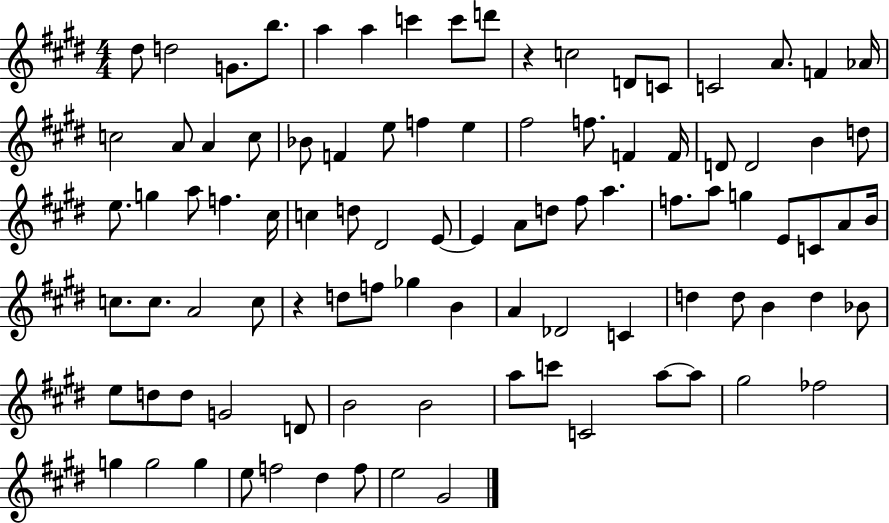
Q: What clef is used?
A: treble